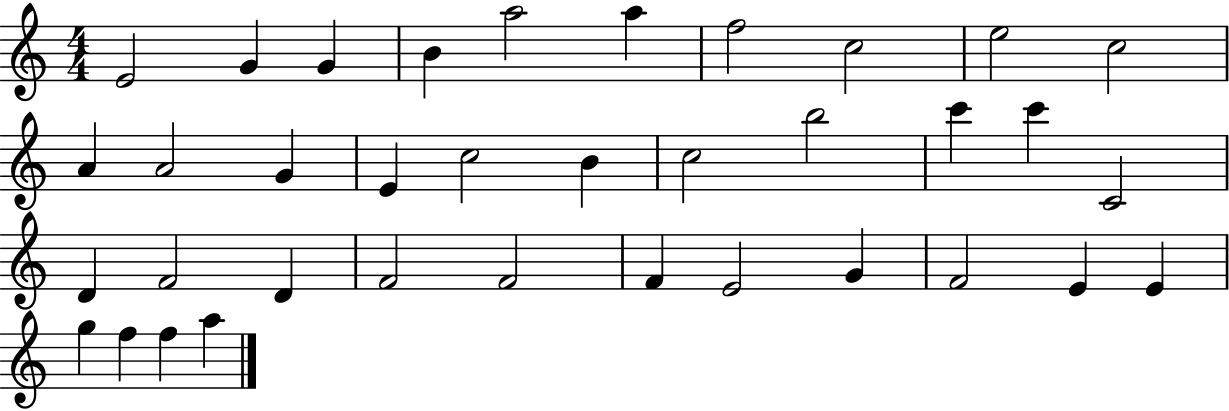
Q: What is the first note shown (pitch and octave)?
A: E4